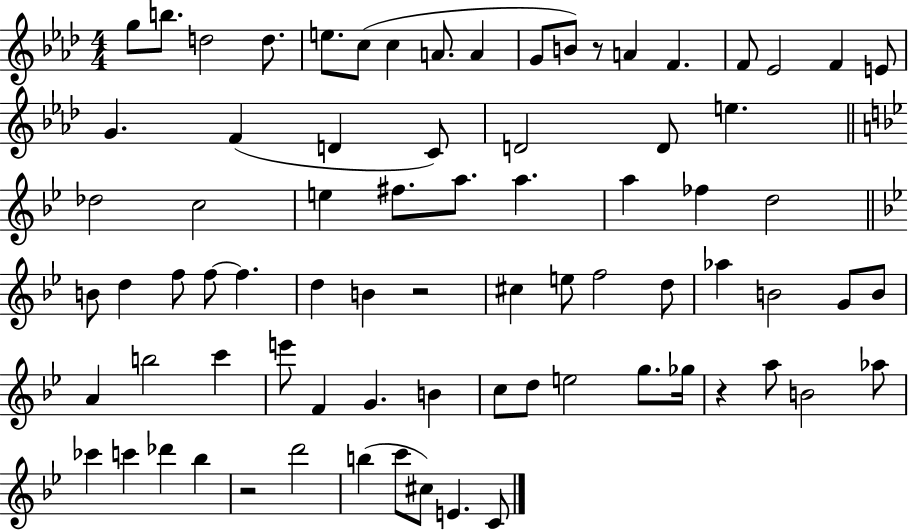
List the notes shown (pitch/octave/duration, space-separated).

G5/e B5/e. D5/h D5/e. E5/e. C5/e C5/q A4/e. A4/q G4/e B4/e R/e A4/q F4/q. F4/e Eb4/h F4/q E4/e G4/q. F4/q D4/q C4/e D4/h D4/e E5/q. Db5/h C5/h E5/q F#5/e. A5/e. A5/q. A5/q Fb5/q D5/h B4/e D5/q F5/e F5/e F5/q. D5/q B4/q R/h C#5/q E5/e F5/h D5/e Ab5/q B4/h G4/e B4/e A4/q B5/h C6/q E6/e F4/q G4/q. B4/q C5/e D5/e E5/h G5/e. Gb5/s R/q A5/e B4/h Ab5/e Cb6/q C6/q Db6/q Bb5/q R/h D6/h B5/q C6/e C#5/e E4/q. C4/e